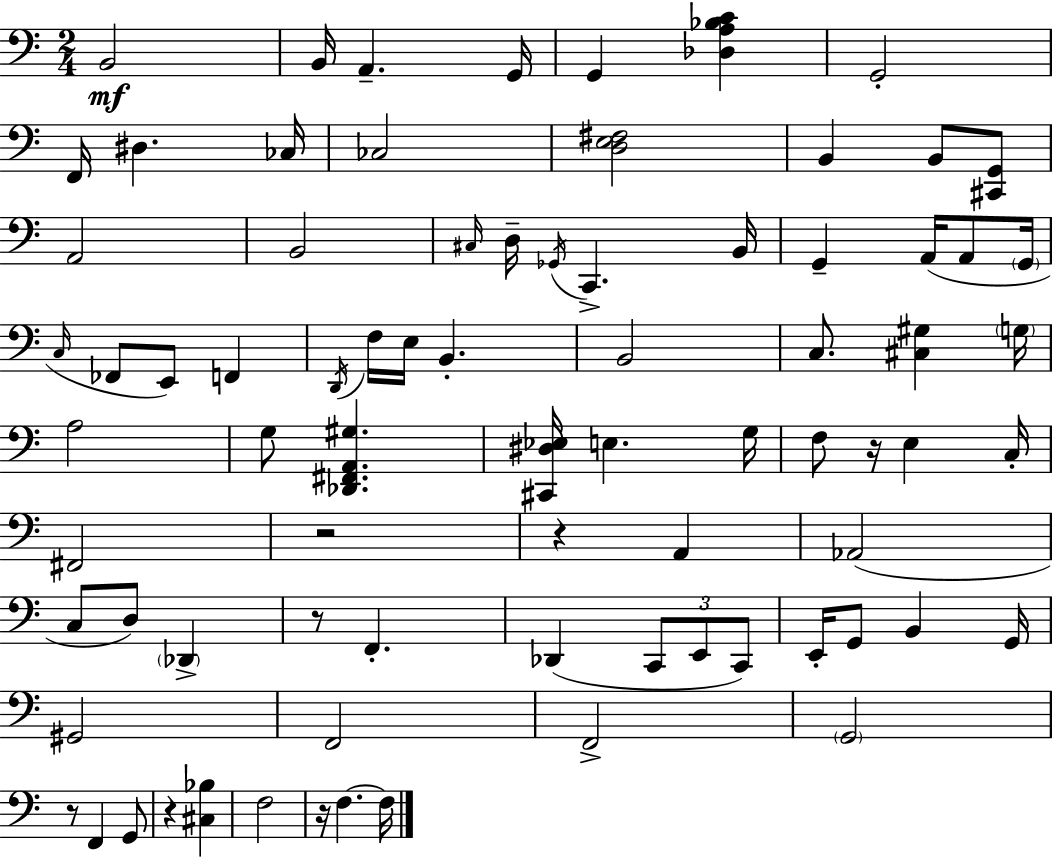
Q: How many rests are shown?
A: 7